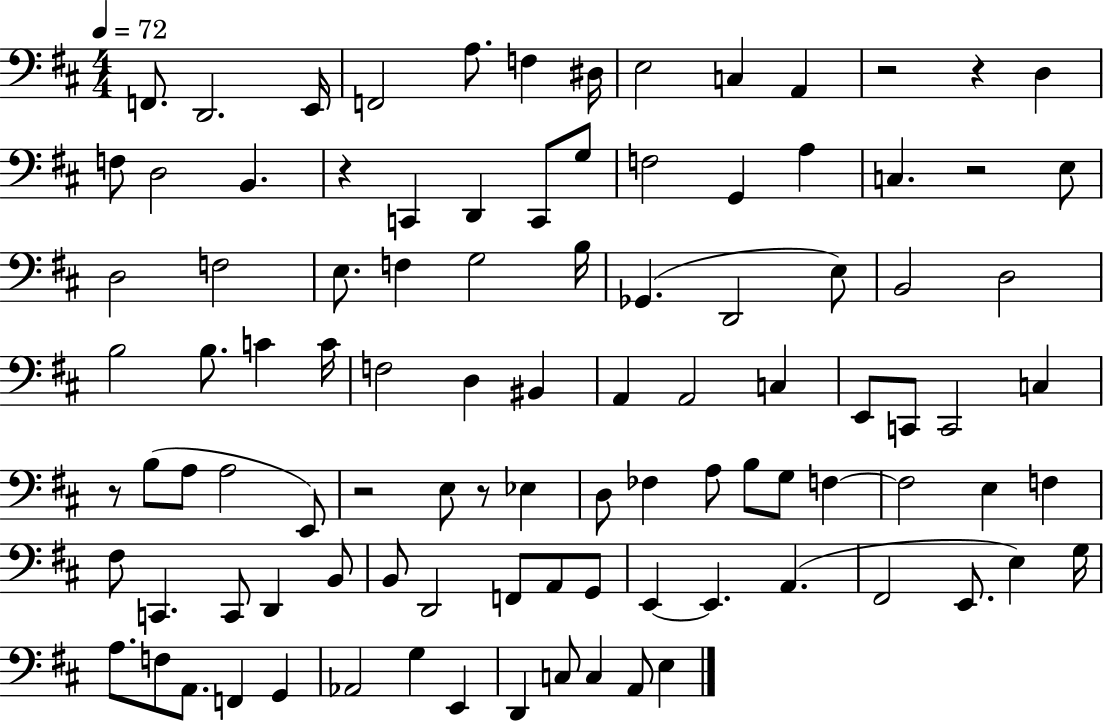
X:1
T:
M:4/4
L:1/8
Q:1/4=72
K:D clef=bass
=F,,3/2 D,,6 E,,/2 | =F,,4 A,3/2 =F,2 ^D,/2 | E,4 =C,2 A,,2 | z4 z2 D,2 |
=F, D,4 B,,3 | z2 =C,,2 D,,2 =C,, G, | =F,4 G,,2 A,2 | =C,3 z4 E, |
D,4 =F,4 | E,3/2 =F,2 G,4 B,/2 | (_G,,3 D,,4 E,) | B,,4 D,4 |
B,4 B,3/2 =C2 =C/2 | =F,4 D,2 ^B,,2 | A,,2 A,,4 =C,2 | E,, =C,, =C,,4 =C,2 |
z (B, A, A,4 E,,) | z4 E, z _E,2 | D, _F,2 A, B, G, =F,2- | =F,4 E,2 =F,2 |
F, =C,,3 =C,, D,,2 B,, | B,, D,,4 =F,, A,, G,, | E,,2- E,,3 (A,,3 | F,,4 E,,3/2 E,2) G,/2 |
A,3/2 =F, A,,3/2 =F,,2 G,,2 | _A,,4 G,2 E,,2 | D,,2 =C, =C,2 A,, E,2 |]